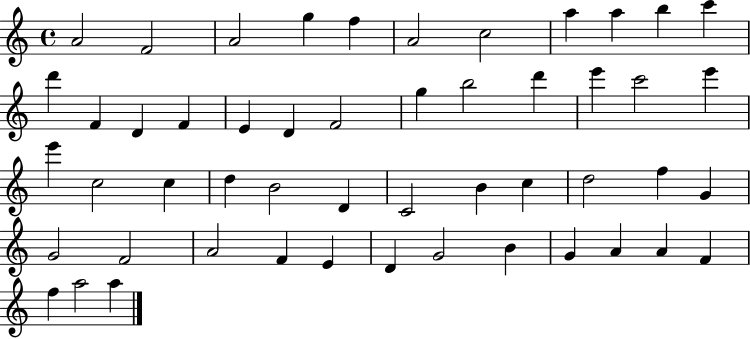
{
  \clef treble
  \time 4/4
  \defaultTimeSignature
  \key c \major
  a'2 f'2 | a'2 g''4 f''4 | a'2 c''2 | a''4 a''4 b''4 c'''4 | \break d'''4 f'4 d'4 f'4 | e'4 d'4 f'2 | g''4 b''2 d'''4 | e'''4 c'''2 e'''4 | \break e'''4 c''2 c''4 | d''4 b'2 d'4 | c'2 b'4 c''4 | d''2 f''4 g'4 | \break g'2 f'2 | a'2 f'4 e'4 | d'4 g'2 b'4 | g'4 a'4 a'4 f'4 | \break f''4 a''2 a''4 | \bar "|."
}